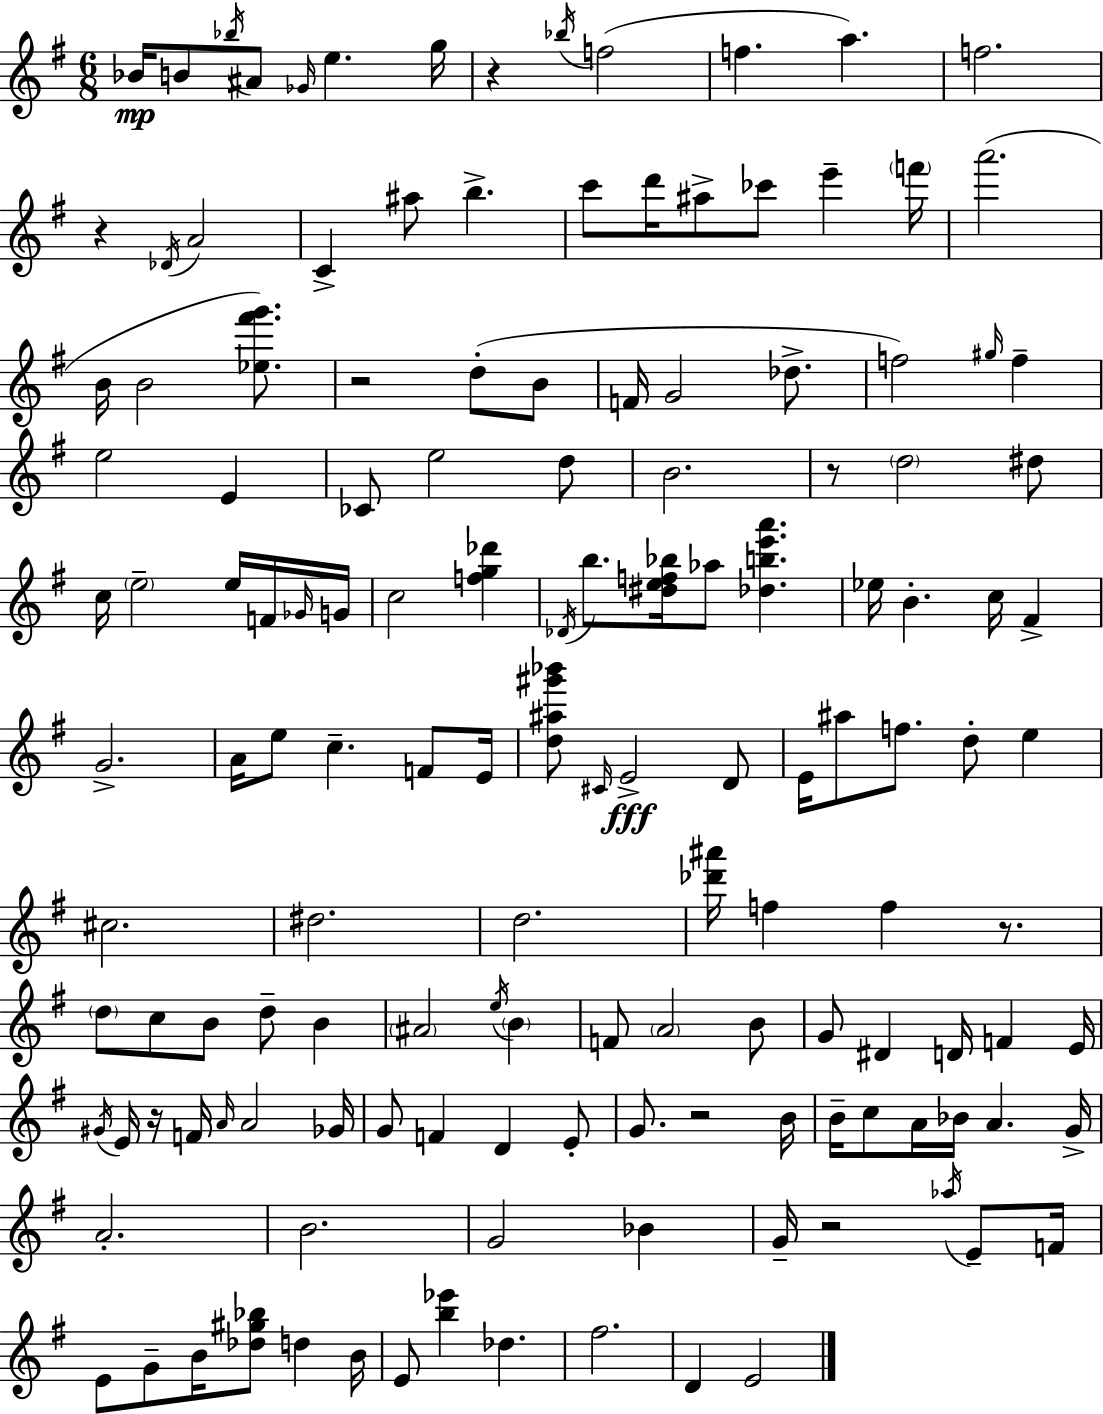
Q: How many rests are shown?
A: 8